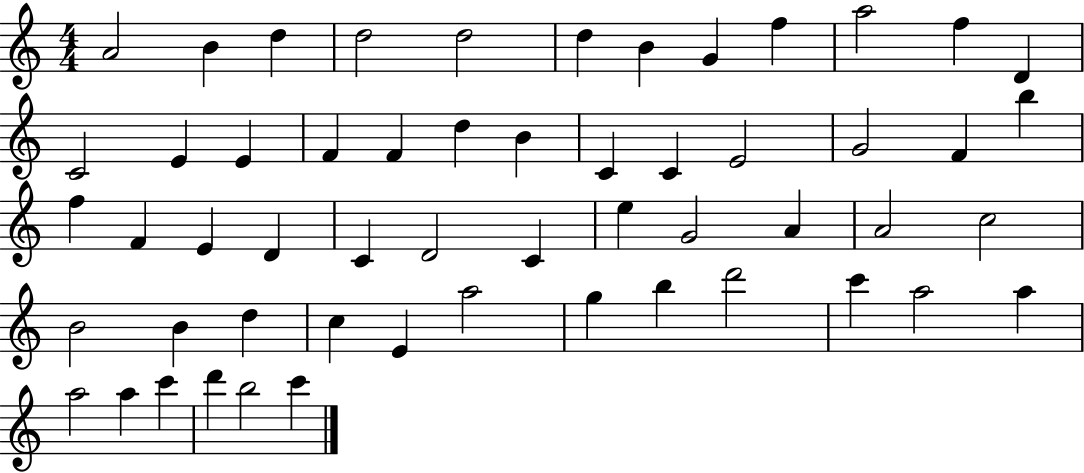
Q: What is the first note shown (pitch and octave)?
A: A4